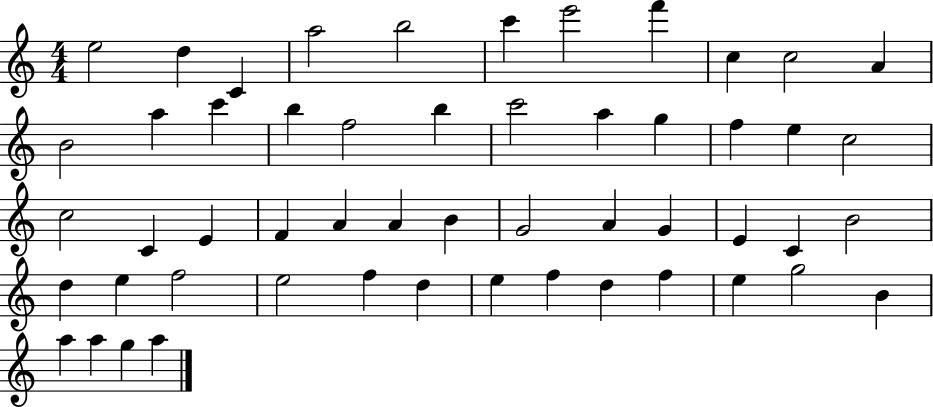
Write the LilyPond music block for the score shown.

{
  \clef treble
  \numericTimeSignature
  \time 4/4
  \key c \major
  e''2 d''4 c'4 | a''2 b''2 | c'''4 e'''2 f'''4 | c''4 c''2 a'4 | \break b'2 a''4 c'''4 | b''4 f''2 b''4 | c'''2 a''4 g''4 | f''4 e''4 c''2 | \break c''2 c'4 e'4 | f'4 a'4 a'4 b'4 | g'2 a'4 g'4 | e'4 c'4 b'2 | \break d''4 e''4 f''2 | e''2 f''4 d''4 | e''4 f''4 d''4 f''4 | e''4 g''2 b'4 | \break a''4 a''4 g''4 a''4 | \bar "|."
}